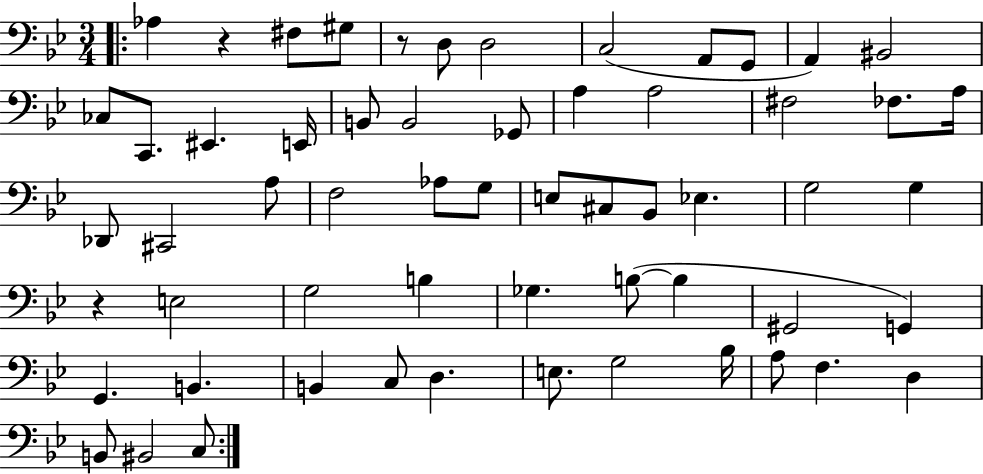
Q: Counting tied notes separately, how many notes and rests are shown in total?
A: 59